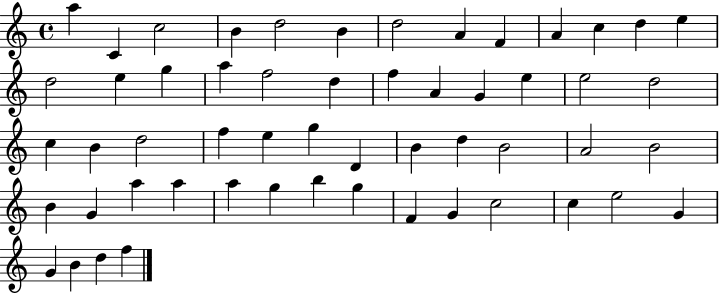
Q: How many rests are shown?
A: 0